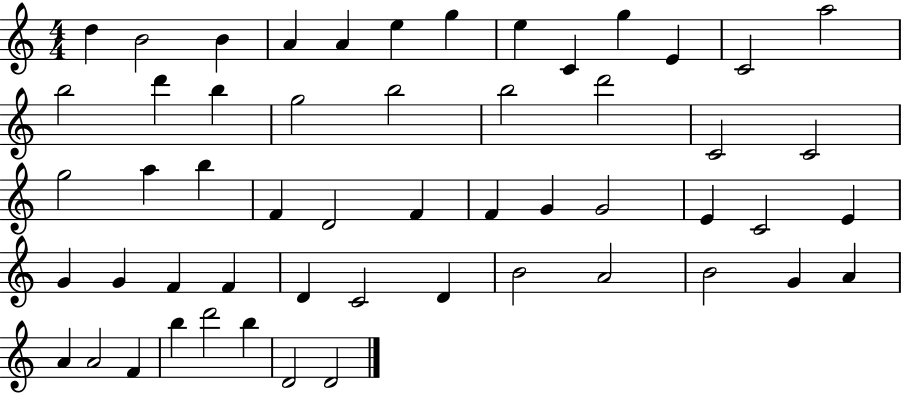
X:1
T:
M:4/4
L:1/8
K:C
d2 B4 B2 | A2 A2 e2 g2 | e2 C2 g2 E2 | C4 a4 |
b4 d'2 b2 | g4 b4 | b4 d'4 | C4 C4 |
g4 a2 b2 | F2 D4 F2 | F2 G2 G4 | E2 C4 E2 |
G2 G2 F2 F2 | D2 C4 D2 | B4 A4 | B4 G2 A2 |
A2 A4 F2 | b2 d'4 b2 | D4 D4 |]